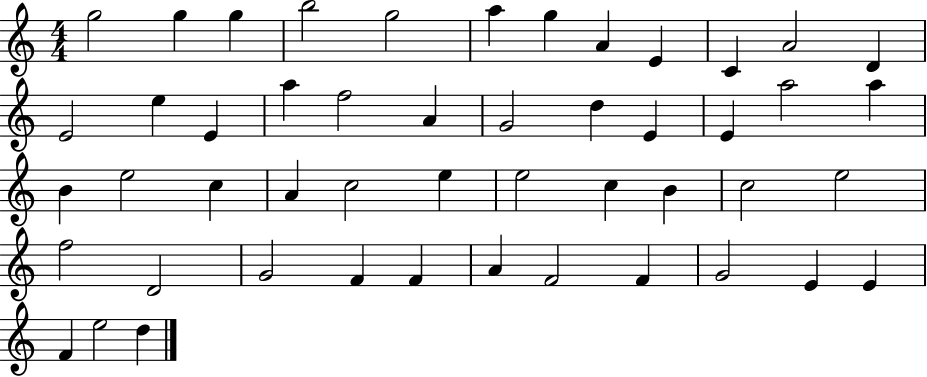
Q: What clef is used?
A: treble